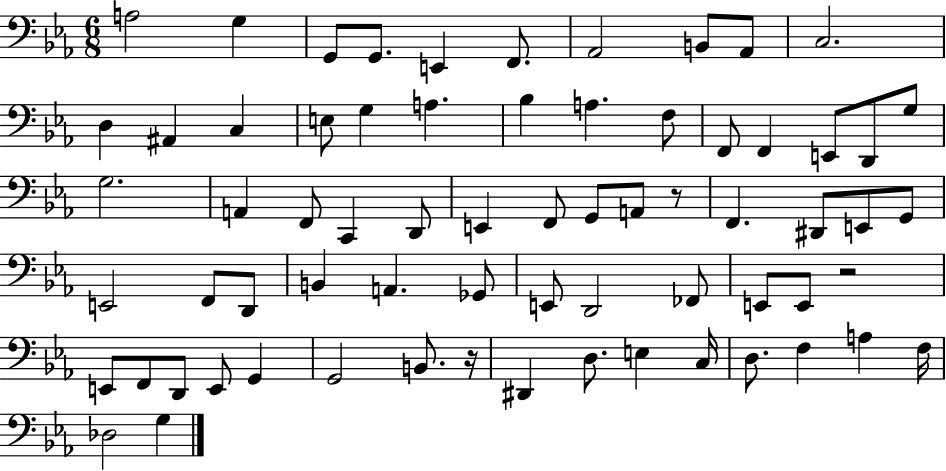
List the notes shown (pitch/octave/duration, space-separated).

A3/h G3/q G2/e G2/e. E2/q F2/e. Ab2/h B2/e Ab2/e C3/h. D3/q A#2/q C3/q E3/e G3/q A3/q. Bb3/q A3/q. F3/e F2/e F2/q E2/e D2/e G3/e G3/h. A2/q F2/e C2/q D2/e E2/q F2/e G2/e A2/e R/e F2/q. D#2/e E2/e G2/e E2/h F2/e D2/e B2/q A2/q. Gb2/e E2/e D2/h Fb2/e E2/e E2/e R/h E2/e F2/e D2/e E2/e G2/q G2/h B2/e. R/s D#2/q D3/e. E3/q C3/s D3/e. F3/q A3/q F3/s Db3/h G3/q